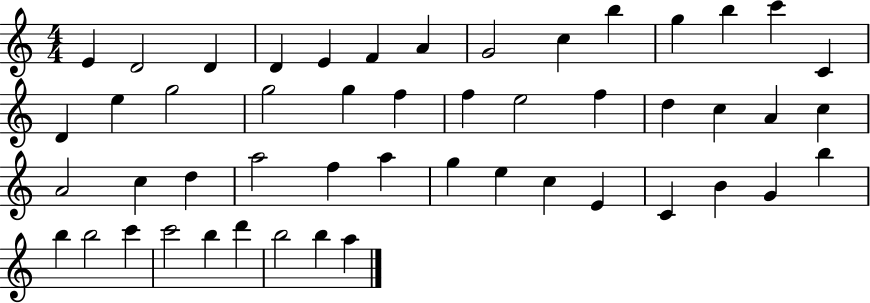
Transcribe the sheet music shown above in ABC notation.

X:1
T:
M:4/4
L:1/8
K:C
E2 D4 D2 | D2 E2 F2 A2 | G4 c2 b2 | g2 b2 c'2 C2 |
D2 e2 g4 | g4 g2 f2 | f2 e4 f2 | d2 c2 A2 c2 |
A4 c2 d2 | a4 f2 a2 | g2 e2 c2 E2 | C2 B2 G2 b2 |
b2 b4 c'2 | c'4 b2 d'2 | b4 b2 a2 |]